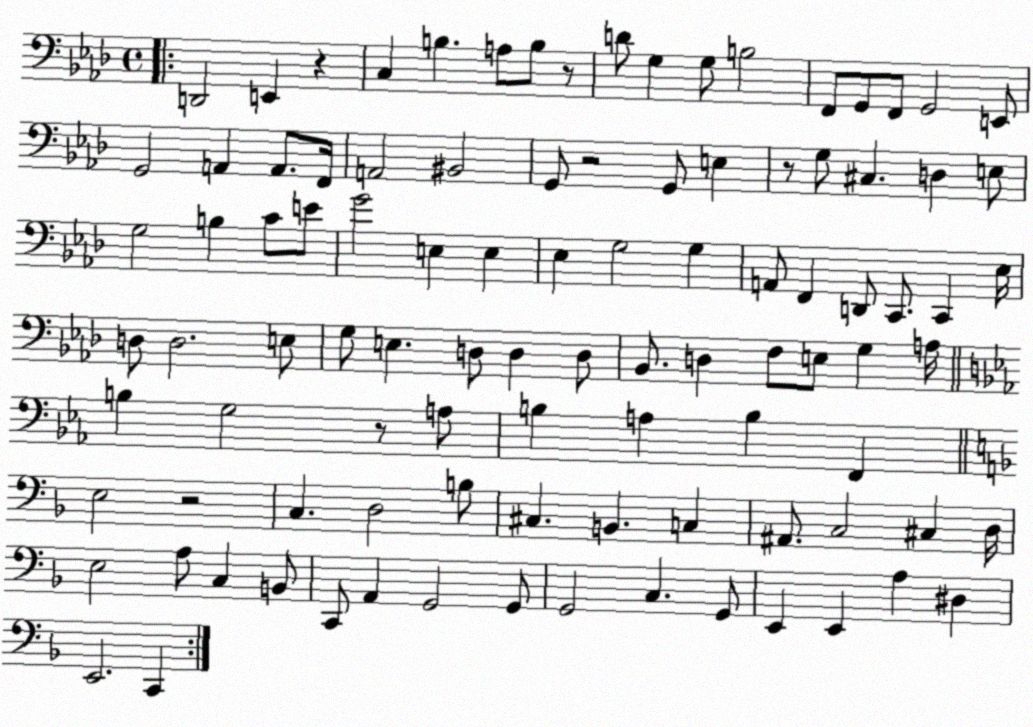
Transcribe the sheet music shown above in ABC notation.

X:1
T:
M:C
L:1/8
K:Ab clef=bass
|: =D,,4 =E,,2 z2 | C,2 =B,3 =A, =B, z | =D G,2 G, =B,4 | F,, G,, F,, G,,4 =E,, |
G,,4 =A,,2 =A,,3/2 F,,/2 | =A,,4 ^B,,4 | G,, z4 G,, =E,2 | z G, ^C,3 =D,2 =E, |
G,4 =B,2 C =E | G4 =E,2 =E,2 | E,2 G,4 G,2 | =A,, F,,2 =D,, C,,3/2 C,,2 E,/2 |
=D, =D,6 =E, | G, =E,3 =D, =D,2 =D, | B,,3/2 =D,2 F, =E, G,2 =A,/2 ||
K:Eb clef=bass
=B,2 G,4 z =A, | =B,2 =A,2 =B,2 F,,2 ||
K:F clef=bass
E,4 z4 | C,3 D,4 =B, | ^C,3 =B,,3 =C,2 | ^A,,3/2 C,4 ^C,2 D,/2 |
E,4 A, C,2 =B,, | C,, A,,2 G,,4 G,, | G,,4 C,3 G,, | E,,2 E,,2 A,2 ^D,2 |
E,,6 C,,2 :|